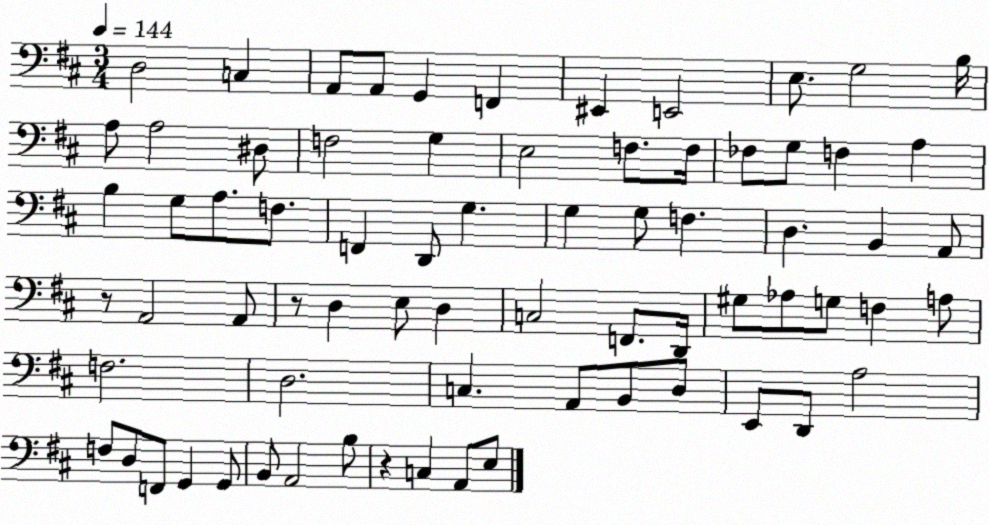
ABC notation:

X:1
T:
M:3/4
L:1/8
Q:1/4=144
K:D clef=bass
D,4 =C,2 | A,, A,, G,,2 =F,,2 | ^E,,2 =E,,4 | E,3/2 G,4 B,/2 |
A, A,4 ^D, | =F,4 G,2 | E,4 =F,3/2 =F,/2 | _F, G, =F,2 A,2 |
B,2 G, A,3/2 =F,3/2 | =F,,2 D,, G,3 | G,2 G, =F,3 | D,3 B,,2 A,, |
z A,,4 A,, | z D,2 E, D,2 | =C,4 =F,,3/2 D,,/2 | ^G, _A, =G, =F,2 =A, |
=F,6 | D,6 | =C,3 A,, B,, D, | E,, D,, A,4 |
=F, D, =F,, G,,2 G,, | B,, A,,4 B, | z2 =C,2 A,, E, |]